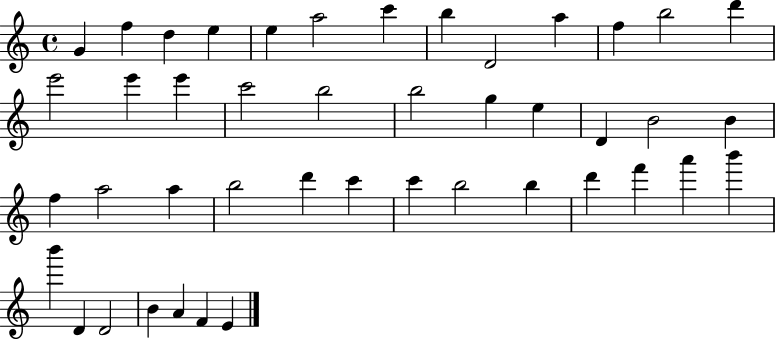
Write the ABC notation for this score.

X:1
T:
M:C
L:1/8
K:C
G2 f2 d2 e2 | e2 a4 c'2 | b2 D4 a2 | f2 b4 d'2 |
e'4 e'2 e'2 | c'4 b4 | b4 g2 e2 | D2 B4 B2 |
f2 a4 a2 | b4 d'2 c'2 | c'2 b4 b2 | d'2 f'2 a'2 b'2 |
b'2 D2 D4 | B2 A2 F2 E2 |]